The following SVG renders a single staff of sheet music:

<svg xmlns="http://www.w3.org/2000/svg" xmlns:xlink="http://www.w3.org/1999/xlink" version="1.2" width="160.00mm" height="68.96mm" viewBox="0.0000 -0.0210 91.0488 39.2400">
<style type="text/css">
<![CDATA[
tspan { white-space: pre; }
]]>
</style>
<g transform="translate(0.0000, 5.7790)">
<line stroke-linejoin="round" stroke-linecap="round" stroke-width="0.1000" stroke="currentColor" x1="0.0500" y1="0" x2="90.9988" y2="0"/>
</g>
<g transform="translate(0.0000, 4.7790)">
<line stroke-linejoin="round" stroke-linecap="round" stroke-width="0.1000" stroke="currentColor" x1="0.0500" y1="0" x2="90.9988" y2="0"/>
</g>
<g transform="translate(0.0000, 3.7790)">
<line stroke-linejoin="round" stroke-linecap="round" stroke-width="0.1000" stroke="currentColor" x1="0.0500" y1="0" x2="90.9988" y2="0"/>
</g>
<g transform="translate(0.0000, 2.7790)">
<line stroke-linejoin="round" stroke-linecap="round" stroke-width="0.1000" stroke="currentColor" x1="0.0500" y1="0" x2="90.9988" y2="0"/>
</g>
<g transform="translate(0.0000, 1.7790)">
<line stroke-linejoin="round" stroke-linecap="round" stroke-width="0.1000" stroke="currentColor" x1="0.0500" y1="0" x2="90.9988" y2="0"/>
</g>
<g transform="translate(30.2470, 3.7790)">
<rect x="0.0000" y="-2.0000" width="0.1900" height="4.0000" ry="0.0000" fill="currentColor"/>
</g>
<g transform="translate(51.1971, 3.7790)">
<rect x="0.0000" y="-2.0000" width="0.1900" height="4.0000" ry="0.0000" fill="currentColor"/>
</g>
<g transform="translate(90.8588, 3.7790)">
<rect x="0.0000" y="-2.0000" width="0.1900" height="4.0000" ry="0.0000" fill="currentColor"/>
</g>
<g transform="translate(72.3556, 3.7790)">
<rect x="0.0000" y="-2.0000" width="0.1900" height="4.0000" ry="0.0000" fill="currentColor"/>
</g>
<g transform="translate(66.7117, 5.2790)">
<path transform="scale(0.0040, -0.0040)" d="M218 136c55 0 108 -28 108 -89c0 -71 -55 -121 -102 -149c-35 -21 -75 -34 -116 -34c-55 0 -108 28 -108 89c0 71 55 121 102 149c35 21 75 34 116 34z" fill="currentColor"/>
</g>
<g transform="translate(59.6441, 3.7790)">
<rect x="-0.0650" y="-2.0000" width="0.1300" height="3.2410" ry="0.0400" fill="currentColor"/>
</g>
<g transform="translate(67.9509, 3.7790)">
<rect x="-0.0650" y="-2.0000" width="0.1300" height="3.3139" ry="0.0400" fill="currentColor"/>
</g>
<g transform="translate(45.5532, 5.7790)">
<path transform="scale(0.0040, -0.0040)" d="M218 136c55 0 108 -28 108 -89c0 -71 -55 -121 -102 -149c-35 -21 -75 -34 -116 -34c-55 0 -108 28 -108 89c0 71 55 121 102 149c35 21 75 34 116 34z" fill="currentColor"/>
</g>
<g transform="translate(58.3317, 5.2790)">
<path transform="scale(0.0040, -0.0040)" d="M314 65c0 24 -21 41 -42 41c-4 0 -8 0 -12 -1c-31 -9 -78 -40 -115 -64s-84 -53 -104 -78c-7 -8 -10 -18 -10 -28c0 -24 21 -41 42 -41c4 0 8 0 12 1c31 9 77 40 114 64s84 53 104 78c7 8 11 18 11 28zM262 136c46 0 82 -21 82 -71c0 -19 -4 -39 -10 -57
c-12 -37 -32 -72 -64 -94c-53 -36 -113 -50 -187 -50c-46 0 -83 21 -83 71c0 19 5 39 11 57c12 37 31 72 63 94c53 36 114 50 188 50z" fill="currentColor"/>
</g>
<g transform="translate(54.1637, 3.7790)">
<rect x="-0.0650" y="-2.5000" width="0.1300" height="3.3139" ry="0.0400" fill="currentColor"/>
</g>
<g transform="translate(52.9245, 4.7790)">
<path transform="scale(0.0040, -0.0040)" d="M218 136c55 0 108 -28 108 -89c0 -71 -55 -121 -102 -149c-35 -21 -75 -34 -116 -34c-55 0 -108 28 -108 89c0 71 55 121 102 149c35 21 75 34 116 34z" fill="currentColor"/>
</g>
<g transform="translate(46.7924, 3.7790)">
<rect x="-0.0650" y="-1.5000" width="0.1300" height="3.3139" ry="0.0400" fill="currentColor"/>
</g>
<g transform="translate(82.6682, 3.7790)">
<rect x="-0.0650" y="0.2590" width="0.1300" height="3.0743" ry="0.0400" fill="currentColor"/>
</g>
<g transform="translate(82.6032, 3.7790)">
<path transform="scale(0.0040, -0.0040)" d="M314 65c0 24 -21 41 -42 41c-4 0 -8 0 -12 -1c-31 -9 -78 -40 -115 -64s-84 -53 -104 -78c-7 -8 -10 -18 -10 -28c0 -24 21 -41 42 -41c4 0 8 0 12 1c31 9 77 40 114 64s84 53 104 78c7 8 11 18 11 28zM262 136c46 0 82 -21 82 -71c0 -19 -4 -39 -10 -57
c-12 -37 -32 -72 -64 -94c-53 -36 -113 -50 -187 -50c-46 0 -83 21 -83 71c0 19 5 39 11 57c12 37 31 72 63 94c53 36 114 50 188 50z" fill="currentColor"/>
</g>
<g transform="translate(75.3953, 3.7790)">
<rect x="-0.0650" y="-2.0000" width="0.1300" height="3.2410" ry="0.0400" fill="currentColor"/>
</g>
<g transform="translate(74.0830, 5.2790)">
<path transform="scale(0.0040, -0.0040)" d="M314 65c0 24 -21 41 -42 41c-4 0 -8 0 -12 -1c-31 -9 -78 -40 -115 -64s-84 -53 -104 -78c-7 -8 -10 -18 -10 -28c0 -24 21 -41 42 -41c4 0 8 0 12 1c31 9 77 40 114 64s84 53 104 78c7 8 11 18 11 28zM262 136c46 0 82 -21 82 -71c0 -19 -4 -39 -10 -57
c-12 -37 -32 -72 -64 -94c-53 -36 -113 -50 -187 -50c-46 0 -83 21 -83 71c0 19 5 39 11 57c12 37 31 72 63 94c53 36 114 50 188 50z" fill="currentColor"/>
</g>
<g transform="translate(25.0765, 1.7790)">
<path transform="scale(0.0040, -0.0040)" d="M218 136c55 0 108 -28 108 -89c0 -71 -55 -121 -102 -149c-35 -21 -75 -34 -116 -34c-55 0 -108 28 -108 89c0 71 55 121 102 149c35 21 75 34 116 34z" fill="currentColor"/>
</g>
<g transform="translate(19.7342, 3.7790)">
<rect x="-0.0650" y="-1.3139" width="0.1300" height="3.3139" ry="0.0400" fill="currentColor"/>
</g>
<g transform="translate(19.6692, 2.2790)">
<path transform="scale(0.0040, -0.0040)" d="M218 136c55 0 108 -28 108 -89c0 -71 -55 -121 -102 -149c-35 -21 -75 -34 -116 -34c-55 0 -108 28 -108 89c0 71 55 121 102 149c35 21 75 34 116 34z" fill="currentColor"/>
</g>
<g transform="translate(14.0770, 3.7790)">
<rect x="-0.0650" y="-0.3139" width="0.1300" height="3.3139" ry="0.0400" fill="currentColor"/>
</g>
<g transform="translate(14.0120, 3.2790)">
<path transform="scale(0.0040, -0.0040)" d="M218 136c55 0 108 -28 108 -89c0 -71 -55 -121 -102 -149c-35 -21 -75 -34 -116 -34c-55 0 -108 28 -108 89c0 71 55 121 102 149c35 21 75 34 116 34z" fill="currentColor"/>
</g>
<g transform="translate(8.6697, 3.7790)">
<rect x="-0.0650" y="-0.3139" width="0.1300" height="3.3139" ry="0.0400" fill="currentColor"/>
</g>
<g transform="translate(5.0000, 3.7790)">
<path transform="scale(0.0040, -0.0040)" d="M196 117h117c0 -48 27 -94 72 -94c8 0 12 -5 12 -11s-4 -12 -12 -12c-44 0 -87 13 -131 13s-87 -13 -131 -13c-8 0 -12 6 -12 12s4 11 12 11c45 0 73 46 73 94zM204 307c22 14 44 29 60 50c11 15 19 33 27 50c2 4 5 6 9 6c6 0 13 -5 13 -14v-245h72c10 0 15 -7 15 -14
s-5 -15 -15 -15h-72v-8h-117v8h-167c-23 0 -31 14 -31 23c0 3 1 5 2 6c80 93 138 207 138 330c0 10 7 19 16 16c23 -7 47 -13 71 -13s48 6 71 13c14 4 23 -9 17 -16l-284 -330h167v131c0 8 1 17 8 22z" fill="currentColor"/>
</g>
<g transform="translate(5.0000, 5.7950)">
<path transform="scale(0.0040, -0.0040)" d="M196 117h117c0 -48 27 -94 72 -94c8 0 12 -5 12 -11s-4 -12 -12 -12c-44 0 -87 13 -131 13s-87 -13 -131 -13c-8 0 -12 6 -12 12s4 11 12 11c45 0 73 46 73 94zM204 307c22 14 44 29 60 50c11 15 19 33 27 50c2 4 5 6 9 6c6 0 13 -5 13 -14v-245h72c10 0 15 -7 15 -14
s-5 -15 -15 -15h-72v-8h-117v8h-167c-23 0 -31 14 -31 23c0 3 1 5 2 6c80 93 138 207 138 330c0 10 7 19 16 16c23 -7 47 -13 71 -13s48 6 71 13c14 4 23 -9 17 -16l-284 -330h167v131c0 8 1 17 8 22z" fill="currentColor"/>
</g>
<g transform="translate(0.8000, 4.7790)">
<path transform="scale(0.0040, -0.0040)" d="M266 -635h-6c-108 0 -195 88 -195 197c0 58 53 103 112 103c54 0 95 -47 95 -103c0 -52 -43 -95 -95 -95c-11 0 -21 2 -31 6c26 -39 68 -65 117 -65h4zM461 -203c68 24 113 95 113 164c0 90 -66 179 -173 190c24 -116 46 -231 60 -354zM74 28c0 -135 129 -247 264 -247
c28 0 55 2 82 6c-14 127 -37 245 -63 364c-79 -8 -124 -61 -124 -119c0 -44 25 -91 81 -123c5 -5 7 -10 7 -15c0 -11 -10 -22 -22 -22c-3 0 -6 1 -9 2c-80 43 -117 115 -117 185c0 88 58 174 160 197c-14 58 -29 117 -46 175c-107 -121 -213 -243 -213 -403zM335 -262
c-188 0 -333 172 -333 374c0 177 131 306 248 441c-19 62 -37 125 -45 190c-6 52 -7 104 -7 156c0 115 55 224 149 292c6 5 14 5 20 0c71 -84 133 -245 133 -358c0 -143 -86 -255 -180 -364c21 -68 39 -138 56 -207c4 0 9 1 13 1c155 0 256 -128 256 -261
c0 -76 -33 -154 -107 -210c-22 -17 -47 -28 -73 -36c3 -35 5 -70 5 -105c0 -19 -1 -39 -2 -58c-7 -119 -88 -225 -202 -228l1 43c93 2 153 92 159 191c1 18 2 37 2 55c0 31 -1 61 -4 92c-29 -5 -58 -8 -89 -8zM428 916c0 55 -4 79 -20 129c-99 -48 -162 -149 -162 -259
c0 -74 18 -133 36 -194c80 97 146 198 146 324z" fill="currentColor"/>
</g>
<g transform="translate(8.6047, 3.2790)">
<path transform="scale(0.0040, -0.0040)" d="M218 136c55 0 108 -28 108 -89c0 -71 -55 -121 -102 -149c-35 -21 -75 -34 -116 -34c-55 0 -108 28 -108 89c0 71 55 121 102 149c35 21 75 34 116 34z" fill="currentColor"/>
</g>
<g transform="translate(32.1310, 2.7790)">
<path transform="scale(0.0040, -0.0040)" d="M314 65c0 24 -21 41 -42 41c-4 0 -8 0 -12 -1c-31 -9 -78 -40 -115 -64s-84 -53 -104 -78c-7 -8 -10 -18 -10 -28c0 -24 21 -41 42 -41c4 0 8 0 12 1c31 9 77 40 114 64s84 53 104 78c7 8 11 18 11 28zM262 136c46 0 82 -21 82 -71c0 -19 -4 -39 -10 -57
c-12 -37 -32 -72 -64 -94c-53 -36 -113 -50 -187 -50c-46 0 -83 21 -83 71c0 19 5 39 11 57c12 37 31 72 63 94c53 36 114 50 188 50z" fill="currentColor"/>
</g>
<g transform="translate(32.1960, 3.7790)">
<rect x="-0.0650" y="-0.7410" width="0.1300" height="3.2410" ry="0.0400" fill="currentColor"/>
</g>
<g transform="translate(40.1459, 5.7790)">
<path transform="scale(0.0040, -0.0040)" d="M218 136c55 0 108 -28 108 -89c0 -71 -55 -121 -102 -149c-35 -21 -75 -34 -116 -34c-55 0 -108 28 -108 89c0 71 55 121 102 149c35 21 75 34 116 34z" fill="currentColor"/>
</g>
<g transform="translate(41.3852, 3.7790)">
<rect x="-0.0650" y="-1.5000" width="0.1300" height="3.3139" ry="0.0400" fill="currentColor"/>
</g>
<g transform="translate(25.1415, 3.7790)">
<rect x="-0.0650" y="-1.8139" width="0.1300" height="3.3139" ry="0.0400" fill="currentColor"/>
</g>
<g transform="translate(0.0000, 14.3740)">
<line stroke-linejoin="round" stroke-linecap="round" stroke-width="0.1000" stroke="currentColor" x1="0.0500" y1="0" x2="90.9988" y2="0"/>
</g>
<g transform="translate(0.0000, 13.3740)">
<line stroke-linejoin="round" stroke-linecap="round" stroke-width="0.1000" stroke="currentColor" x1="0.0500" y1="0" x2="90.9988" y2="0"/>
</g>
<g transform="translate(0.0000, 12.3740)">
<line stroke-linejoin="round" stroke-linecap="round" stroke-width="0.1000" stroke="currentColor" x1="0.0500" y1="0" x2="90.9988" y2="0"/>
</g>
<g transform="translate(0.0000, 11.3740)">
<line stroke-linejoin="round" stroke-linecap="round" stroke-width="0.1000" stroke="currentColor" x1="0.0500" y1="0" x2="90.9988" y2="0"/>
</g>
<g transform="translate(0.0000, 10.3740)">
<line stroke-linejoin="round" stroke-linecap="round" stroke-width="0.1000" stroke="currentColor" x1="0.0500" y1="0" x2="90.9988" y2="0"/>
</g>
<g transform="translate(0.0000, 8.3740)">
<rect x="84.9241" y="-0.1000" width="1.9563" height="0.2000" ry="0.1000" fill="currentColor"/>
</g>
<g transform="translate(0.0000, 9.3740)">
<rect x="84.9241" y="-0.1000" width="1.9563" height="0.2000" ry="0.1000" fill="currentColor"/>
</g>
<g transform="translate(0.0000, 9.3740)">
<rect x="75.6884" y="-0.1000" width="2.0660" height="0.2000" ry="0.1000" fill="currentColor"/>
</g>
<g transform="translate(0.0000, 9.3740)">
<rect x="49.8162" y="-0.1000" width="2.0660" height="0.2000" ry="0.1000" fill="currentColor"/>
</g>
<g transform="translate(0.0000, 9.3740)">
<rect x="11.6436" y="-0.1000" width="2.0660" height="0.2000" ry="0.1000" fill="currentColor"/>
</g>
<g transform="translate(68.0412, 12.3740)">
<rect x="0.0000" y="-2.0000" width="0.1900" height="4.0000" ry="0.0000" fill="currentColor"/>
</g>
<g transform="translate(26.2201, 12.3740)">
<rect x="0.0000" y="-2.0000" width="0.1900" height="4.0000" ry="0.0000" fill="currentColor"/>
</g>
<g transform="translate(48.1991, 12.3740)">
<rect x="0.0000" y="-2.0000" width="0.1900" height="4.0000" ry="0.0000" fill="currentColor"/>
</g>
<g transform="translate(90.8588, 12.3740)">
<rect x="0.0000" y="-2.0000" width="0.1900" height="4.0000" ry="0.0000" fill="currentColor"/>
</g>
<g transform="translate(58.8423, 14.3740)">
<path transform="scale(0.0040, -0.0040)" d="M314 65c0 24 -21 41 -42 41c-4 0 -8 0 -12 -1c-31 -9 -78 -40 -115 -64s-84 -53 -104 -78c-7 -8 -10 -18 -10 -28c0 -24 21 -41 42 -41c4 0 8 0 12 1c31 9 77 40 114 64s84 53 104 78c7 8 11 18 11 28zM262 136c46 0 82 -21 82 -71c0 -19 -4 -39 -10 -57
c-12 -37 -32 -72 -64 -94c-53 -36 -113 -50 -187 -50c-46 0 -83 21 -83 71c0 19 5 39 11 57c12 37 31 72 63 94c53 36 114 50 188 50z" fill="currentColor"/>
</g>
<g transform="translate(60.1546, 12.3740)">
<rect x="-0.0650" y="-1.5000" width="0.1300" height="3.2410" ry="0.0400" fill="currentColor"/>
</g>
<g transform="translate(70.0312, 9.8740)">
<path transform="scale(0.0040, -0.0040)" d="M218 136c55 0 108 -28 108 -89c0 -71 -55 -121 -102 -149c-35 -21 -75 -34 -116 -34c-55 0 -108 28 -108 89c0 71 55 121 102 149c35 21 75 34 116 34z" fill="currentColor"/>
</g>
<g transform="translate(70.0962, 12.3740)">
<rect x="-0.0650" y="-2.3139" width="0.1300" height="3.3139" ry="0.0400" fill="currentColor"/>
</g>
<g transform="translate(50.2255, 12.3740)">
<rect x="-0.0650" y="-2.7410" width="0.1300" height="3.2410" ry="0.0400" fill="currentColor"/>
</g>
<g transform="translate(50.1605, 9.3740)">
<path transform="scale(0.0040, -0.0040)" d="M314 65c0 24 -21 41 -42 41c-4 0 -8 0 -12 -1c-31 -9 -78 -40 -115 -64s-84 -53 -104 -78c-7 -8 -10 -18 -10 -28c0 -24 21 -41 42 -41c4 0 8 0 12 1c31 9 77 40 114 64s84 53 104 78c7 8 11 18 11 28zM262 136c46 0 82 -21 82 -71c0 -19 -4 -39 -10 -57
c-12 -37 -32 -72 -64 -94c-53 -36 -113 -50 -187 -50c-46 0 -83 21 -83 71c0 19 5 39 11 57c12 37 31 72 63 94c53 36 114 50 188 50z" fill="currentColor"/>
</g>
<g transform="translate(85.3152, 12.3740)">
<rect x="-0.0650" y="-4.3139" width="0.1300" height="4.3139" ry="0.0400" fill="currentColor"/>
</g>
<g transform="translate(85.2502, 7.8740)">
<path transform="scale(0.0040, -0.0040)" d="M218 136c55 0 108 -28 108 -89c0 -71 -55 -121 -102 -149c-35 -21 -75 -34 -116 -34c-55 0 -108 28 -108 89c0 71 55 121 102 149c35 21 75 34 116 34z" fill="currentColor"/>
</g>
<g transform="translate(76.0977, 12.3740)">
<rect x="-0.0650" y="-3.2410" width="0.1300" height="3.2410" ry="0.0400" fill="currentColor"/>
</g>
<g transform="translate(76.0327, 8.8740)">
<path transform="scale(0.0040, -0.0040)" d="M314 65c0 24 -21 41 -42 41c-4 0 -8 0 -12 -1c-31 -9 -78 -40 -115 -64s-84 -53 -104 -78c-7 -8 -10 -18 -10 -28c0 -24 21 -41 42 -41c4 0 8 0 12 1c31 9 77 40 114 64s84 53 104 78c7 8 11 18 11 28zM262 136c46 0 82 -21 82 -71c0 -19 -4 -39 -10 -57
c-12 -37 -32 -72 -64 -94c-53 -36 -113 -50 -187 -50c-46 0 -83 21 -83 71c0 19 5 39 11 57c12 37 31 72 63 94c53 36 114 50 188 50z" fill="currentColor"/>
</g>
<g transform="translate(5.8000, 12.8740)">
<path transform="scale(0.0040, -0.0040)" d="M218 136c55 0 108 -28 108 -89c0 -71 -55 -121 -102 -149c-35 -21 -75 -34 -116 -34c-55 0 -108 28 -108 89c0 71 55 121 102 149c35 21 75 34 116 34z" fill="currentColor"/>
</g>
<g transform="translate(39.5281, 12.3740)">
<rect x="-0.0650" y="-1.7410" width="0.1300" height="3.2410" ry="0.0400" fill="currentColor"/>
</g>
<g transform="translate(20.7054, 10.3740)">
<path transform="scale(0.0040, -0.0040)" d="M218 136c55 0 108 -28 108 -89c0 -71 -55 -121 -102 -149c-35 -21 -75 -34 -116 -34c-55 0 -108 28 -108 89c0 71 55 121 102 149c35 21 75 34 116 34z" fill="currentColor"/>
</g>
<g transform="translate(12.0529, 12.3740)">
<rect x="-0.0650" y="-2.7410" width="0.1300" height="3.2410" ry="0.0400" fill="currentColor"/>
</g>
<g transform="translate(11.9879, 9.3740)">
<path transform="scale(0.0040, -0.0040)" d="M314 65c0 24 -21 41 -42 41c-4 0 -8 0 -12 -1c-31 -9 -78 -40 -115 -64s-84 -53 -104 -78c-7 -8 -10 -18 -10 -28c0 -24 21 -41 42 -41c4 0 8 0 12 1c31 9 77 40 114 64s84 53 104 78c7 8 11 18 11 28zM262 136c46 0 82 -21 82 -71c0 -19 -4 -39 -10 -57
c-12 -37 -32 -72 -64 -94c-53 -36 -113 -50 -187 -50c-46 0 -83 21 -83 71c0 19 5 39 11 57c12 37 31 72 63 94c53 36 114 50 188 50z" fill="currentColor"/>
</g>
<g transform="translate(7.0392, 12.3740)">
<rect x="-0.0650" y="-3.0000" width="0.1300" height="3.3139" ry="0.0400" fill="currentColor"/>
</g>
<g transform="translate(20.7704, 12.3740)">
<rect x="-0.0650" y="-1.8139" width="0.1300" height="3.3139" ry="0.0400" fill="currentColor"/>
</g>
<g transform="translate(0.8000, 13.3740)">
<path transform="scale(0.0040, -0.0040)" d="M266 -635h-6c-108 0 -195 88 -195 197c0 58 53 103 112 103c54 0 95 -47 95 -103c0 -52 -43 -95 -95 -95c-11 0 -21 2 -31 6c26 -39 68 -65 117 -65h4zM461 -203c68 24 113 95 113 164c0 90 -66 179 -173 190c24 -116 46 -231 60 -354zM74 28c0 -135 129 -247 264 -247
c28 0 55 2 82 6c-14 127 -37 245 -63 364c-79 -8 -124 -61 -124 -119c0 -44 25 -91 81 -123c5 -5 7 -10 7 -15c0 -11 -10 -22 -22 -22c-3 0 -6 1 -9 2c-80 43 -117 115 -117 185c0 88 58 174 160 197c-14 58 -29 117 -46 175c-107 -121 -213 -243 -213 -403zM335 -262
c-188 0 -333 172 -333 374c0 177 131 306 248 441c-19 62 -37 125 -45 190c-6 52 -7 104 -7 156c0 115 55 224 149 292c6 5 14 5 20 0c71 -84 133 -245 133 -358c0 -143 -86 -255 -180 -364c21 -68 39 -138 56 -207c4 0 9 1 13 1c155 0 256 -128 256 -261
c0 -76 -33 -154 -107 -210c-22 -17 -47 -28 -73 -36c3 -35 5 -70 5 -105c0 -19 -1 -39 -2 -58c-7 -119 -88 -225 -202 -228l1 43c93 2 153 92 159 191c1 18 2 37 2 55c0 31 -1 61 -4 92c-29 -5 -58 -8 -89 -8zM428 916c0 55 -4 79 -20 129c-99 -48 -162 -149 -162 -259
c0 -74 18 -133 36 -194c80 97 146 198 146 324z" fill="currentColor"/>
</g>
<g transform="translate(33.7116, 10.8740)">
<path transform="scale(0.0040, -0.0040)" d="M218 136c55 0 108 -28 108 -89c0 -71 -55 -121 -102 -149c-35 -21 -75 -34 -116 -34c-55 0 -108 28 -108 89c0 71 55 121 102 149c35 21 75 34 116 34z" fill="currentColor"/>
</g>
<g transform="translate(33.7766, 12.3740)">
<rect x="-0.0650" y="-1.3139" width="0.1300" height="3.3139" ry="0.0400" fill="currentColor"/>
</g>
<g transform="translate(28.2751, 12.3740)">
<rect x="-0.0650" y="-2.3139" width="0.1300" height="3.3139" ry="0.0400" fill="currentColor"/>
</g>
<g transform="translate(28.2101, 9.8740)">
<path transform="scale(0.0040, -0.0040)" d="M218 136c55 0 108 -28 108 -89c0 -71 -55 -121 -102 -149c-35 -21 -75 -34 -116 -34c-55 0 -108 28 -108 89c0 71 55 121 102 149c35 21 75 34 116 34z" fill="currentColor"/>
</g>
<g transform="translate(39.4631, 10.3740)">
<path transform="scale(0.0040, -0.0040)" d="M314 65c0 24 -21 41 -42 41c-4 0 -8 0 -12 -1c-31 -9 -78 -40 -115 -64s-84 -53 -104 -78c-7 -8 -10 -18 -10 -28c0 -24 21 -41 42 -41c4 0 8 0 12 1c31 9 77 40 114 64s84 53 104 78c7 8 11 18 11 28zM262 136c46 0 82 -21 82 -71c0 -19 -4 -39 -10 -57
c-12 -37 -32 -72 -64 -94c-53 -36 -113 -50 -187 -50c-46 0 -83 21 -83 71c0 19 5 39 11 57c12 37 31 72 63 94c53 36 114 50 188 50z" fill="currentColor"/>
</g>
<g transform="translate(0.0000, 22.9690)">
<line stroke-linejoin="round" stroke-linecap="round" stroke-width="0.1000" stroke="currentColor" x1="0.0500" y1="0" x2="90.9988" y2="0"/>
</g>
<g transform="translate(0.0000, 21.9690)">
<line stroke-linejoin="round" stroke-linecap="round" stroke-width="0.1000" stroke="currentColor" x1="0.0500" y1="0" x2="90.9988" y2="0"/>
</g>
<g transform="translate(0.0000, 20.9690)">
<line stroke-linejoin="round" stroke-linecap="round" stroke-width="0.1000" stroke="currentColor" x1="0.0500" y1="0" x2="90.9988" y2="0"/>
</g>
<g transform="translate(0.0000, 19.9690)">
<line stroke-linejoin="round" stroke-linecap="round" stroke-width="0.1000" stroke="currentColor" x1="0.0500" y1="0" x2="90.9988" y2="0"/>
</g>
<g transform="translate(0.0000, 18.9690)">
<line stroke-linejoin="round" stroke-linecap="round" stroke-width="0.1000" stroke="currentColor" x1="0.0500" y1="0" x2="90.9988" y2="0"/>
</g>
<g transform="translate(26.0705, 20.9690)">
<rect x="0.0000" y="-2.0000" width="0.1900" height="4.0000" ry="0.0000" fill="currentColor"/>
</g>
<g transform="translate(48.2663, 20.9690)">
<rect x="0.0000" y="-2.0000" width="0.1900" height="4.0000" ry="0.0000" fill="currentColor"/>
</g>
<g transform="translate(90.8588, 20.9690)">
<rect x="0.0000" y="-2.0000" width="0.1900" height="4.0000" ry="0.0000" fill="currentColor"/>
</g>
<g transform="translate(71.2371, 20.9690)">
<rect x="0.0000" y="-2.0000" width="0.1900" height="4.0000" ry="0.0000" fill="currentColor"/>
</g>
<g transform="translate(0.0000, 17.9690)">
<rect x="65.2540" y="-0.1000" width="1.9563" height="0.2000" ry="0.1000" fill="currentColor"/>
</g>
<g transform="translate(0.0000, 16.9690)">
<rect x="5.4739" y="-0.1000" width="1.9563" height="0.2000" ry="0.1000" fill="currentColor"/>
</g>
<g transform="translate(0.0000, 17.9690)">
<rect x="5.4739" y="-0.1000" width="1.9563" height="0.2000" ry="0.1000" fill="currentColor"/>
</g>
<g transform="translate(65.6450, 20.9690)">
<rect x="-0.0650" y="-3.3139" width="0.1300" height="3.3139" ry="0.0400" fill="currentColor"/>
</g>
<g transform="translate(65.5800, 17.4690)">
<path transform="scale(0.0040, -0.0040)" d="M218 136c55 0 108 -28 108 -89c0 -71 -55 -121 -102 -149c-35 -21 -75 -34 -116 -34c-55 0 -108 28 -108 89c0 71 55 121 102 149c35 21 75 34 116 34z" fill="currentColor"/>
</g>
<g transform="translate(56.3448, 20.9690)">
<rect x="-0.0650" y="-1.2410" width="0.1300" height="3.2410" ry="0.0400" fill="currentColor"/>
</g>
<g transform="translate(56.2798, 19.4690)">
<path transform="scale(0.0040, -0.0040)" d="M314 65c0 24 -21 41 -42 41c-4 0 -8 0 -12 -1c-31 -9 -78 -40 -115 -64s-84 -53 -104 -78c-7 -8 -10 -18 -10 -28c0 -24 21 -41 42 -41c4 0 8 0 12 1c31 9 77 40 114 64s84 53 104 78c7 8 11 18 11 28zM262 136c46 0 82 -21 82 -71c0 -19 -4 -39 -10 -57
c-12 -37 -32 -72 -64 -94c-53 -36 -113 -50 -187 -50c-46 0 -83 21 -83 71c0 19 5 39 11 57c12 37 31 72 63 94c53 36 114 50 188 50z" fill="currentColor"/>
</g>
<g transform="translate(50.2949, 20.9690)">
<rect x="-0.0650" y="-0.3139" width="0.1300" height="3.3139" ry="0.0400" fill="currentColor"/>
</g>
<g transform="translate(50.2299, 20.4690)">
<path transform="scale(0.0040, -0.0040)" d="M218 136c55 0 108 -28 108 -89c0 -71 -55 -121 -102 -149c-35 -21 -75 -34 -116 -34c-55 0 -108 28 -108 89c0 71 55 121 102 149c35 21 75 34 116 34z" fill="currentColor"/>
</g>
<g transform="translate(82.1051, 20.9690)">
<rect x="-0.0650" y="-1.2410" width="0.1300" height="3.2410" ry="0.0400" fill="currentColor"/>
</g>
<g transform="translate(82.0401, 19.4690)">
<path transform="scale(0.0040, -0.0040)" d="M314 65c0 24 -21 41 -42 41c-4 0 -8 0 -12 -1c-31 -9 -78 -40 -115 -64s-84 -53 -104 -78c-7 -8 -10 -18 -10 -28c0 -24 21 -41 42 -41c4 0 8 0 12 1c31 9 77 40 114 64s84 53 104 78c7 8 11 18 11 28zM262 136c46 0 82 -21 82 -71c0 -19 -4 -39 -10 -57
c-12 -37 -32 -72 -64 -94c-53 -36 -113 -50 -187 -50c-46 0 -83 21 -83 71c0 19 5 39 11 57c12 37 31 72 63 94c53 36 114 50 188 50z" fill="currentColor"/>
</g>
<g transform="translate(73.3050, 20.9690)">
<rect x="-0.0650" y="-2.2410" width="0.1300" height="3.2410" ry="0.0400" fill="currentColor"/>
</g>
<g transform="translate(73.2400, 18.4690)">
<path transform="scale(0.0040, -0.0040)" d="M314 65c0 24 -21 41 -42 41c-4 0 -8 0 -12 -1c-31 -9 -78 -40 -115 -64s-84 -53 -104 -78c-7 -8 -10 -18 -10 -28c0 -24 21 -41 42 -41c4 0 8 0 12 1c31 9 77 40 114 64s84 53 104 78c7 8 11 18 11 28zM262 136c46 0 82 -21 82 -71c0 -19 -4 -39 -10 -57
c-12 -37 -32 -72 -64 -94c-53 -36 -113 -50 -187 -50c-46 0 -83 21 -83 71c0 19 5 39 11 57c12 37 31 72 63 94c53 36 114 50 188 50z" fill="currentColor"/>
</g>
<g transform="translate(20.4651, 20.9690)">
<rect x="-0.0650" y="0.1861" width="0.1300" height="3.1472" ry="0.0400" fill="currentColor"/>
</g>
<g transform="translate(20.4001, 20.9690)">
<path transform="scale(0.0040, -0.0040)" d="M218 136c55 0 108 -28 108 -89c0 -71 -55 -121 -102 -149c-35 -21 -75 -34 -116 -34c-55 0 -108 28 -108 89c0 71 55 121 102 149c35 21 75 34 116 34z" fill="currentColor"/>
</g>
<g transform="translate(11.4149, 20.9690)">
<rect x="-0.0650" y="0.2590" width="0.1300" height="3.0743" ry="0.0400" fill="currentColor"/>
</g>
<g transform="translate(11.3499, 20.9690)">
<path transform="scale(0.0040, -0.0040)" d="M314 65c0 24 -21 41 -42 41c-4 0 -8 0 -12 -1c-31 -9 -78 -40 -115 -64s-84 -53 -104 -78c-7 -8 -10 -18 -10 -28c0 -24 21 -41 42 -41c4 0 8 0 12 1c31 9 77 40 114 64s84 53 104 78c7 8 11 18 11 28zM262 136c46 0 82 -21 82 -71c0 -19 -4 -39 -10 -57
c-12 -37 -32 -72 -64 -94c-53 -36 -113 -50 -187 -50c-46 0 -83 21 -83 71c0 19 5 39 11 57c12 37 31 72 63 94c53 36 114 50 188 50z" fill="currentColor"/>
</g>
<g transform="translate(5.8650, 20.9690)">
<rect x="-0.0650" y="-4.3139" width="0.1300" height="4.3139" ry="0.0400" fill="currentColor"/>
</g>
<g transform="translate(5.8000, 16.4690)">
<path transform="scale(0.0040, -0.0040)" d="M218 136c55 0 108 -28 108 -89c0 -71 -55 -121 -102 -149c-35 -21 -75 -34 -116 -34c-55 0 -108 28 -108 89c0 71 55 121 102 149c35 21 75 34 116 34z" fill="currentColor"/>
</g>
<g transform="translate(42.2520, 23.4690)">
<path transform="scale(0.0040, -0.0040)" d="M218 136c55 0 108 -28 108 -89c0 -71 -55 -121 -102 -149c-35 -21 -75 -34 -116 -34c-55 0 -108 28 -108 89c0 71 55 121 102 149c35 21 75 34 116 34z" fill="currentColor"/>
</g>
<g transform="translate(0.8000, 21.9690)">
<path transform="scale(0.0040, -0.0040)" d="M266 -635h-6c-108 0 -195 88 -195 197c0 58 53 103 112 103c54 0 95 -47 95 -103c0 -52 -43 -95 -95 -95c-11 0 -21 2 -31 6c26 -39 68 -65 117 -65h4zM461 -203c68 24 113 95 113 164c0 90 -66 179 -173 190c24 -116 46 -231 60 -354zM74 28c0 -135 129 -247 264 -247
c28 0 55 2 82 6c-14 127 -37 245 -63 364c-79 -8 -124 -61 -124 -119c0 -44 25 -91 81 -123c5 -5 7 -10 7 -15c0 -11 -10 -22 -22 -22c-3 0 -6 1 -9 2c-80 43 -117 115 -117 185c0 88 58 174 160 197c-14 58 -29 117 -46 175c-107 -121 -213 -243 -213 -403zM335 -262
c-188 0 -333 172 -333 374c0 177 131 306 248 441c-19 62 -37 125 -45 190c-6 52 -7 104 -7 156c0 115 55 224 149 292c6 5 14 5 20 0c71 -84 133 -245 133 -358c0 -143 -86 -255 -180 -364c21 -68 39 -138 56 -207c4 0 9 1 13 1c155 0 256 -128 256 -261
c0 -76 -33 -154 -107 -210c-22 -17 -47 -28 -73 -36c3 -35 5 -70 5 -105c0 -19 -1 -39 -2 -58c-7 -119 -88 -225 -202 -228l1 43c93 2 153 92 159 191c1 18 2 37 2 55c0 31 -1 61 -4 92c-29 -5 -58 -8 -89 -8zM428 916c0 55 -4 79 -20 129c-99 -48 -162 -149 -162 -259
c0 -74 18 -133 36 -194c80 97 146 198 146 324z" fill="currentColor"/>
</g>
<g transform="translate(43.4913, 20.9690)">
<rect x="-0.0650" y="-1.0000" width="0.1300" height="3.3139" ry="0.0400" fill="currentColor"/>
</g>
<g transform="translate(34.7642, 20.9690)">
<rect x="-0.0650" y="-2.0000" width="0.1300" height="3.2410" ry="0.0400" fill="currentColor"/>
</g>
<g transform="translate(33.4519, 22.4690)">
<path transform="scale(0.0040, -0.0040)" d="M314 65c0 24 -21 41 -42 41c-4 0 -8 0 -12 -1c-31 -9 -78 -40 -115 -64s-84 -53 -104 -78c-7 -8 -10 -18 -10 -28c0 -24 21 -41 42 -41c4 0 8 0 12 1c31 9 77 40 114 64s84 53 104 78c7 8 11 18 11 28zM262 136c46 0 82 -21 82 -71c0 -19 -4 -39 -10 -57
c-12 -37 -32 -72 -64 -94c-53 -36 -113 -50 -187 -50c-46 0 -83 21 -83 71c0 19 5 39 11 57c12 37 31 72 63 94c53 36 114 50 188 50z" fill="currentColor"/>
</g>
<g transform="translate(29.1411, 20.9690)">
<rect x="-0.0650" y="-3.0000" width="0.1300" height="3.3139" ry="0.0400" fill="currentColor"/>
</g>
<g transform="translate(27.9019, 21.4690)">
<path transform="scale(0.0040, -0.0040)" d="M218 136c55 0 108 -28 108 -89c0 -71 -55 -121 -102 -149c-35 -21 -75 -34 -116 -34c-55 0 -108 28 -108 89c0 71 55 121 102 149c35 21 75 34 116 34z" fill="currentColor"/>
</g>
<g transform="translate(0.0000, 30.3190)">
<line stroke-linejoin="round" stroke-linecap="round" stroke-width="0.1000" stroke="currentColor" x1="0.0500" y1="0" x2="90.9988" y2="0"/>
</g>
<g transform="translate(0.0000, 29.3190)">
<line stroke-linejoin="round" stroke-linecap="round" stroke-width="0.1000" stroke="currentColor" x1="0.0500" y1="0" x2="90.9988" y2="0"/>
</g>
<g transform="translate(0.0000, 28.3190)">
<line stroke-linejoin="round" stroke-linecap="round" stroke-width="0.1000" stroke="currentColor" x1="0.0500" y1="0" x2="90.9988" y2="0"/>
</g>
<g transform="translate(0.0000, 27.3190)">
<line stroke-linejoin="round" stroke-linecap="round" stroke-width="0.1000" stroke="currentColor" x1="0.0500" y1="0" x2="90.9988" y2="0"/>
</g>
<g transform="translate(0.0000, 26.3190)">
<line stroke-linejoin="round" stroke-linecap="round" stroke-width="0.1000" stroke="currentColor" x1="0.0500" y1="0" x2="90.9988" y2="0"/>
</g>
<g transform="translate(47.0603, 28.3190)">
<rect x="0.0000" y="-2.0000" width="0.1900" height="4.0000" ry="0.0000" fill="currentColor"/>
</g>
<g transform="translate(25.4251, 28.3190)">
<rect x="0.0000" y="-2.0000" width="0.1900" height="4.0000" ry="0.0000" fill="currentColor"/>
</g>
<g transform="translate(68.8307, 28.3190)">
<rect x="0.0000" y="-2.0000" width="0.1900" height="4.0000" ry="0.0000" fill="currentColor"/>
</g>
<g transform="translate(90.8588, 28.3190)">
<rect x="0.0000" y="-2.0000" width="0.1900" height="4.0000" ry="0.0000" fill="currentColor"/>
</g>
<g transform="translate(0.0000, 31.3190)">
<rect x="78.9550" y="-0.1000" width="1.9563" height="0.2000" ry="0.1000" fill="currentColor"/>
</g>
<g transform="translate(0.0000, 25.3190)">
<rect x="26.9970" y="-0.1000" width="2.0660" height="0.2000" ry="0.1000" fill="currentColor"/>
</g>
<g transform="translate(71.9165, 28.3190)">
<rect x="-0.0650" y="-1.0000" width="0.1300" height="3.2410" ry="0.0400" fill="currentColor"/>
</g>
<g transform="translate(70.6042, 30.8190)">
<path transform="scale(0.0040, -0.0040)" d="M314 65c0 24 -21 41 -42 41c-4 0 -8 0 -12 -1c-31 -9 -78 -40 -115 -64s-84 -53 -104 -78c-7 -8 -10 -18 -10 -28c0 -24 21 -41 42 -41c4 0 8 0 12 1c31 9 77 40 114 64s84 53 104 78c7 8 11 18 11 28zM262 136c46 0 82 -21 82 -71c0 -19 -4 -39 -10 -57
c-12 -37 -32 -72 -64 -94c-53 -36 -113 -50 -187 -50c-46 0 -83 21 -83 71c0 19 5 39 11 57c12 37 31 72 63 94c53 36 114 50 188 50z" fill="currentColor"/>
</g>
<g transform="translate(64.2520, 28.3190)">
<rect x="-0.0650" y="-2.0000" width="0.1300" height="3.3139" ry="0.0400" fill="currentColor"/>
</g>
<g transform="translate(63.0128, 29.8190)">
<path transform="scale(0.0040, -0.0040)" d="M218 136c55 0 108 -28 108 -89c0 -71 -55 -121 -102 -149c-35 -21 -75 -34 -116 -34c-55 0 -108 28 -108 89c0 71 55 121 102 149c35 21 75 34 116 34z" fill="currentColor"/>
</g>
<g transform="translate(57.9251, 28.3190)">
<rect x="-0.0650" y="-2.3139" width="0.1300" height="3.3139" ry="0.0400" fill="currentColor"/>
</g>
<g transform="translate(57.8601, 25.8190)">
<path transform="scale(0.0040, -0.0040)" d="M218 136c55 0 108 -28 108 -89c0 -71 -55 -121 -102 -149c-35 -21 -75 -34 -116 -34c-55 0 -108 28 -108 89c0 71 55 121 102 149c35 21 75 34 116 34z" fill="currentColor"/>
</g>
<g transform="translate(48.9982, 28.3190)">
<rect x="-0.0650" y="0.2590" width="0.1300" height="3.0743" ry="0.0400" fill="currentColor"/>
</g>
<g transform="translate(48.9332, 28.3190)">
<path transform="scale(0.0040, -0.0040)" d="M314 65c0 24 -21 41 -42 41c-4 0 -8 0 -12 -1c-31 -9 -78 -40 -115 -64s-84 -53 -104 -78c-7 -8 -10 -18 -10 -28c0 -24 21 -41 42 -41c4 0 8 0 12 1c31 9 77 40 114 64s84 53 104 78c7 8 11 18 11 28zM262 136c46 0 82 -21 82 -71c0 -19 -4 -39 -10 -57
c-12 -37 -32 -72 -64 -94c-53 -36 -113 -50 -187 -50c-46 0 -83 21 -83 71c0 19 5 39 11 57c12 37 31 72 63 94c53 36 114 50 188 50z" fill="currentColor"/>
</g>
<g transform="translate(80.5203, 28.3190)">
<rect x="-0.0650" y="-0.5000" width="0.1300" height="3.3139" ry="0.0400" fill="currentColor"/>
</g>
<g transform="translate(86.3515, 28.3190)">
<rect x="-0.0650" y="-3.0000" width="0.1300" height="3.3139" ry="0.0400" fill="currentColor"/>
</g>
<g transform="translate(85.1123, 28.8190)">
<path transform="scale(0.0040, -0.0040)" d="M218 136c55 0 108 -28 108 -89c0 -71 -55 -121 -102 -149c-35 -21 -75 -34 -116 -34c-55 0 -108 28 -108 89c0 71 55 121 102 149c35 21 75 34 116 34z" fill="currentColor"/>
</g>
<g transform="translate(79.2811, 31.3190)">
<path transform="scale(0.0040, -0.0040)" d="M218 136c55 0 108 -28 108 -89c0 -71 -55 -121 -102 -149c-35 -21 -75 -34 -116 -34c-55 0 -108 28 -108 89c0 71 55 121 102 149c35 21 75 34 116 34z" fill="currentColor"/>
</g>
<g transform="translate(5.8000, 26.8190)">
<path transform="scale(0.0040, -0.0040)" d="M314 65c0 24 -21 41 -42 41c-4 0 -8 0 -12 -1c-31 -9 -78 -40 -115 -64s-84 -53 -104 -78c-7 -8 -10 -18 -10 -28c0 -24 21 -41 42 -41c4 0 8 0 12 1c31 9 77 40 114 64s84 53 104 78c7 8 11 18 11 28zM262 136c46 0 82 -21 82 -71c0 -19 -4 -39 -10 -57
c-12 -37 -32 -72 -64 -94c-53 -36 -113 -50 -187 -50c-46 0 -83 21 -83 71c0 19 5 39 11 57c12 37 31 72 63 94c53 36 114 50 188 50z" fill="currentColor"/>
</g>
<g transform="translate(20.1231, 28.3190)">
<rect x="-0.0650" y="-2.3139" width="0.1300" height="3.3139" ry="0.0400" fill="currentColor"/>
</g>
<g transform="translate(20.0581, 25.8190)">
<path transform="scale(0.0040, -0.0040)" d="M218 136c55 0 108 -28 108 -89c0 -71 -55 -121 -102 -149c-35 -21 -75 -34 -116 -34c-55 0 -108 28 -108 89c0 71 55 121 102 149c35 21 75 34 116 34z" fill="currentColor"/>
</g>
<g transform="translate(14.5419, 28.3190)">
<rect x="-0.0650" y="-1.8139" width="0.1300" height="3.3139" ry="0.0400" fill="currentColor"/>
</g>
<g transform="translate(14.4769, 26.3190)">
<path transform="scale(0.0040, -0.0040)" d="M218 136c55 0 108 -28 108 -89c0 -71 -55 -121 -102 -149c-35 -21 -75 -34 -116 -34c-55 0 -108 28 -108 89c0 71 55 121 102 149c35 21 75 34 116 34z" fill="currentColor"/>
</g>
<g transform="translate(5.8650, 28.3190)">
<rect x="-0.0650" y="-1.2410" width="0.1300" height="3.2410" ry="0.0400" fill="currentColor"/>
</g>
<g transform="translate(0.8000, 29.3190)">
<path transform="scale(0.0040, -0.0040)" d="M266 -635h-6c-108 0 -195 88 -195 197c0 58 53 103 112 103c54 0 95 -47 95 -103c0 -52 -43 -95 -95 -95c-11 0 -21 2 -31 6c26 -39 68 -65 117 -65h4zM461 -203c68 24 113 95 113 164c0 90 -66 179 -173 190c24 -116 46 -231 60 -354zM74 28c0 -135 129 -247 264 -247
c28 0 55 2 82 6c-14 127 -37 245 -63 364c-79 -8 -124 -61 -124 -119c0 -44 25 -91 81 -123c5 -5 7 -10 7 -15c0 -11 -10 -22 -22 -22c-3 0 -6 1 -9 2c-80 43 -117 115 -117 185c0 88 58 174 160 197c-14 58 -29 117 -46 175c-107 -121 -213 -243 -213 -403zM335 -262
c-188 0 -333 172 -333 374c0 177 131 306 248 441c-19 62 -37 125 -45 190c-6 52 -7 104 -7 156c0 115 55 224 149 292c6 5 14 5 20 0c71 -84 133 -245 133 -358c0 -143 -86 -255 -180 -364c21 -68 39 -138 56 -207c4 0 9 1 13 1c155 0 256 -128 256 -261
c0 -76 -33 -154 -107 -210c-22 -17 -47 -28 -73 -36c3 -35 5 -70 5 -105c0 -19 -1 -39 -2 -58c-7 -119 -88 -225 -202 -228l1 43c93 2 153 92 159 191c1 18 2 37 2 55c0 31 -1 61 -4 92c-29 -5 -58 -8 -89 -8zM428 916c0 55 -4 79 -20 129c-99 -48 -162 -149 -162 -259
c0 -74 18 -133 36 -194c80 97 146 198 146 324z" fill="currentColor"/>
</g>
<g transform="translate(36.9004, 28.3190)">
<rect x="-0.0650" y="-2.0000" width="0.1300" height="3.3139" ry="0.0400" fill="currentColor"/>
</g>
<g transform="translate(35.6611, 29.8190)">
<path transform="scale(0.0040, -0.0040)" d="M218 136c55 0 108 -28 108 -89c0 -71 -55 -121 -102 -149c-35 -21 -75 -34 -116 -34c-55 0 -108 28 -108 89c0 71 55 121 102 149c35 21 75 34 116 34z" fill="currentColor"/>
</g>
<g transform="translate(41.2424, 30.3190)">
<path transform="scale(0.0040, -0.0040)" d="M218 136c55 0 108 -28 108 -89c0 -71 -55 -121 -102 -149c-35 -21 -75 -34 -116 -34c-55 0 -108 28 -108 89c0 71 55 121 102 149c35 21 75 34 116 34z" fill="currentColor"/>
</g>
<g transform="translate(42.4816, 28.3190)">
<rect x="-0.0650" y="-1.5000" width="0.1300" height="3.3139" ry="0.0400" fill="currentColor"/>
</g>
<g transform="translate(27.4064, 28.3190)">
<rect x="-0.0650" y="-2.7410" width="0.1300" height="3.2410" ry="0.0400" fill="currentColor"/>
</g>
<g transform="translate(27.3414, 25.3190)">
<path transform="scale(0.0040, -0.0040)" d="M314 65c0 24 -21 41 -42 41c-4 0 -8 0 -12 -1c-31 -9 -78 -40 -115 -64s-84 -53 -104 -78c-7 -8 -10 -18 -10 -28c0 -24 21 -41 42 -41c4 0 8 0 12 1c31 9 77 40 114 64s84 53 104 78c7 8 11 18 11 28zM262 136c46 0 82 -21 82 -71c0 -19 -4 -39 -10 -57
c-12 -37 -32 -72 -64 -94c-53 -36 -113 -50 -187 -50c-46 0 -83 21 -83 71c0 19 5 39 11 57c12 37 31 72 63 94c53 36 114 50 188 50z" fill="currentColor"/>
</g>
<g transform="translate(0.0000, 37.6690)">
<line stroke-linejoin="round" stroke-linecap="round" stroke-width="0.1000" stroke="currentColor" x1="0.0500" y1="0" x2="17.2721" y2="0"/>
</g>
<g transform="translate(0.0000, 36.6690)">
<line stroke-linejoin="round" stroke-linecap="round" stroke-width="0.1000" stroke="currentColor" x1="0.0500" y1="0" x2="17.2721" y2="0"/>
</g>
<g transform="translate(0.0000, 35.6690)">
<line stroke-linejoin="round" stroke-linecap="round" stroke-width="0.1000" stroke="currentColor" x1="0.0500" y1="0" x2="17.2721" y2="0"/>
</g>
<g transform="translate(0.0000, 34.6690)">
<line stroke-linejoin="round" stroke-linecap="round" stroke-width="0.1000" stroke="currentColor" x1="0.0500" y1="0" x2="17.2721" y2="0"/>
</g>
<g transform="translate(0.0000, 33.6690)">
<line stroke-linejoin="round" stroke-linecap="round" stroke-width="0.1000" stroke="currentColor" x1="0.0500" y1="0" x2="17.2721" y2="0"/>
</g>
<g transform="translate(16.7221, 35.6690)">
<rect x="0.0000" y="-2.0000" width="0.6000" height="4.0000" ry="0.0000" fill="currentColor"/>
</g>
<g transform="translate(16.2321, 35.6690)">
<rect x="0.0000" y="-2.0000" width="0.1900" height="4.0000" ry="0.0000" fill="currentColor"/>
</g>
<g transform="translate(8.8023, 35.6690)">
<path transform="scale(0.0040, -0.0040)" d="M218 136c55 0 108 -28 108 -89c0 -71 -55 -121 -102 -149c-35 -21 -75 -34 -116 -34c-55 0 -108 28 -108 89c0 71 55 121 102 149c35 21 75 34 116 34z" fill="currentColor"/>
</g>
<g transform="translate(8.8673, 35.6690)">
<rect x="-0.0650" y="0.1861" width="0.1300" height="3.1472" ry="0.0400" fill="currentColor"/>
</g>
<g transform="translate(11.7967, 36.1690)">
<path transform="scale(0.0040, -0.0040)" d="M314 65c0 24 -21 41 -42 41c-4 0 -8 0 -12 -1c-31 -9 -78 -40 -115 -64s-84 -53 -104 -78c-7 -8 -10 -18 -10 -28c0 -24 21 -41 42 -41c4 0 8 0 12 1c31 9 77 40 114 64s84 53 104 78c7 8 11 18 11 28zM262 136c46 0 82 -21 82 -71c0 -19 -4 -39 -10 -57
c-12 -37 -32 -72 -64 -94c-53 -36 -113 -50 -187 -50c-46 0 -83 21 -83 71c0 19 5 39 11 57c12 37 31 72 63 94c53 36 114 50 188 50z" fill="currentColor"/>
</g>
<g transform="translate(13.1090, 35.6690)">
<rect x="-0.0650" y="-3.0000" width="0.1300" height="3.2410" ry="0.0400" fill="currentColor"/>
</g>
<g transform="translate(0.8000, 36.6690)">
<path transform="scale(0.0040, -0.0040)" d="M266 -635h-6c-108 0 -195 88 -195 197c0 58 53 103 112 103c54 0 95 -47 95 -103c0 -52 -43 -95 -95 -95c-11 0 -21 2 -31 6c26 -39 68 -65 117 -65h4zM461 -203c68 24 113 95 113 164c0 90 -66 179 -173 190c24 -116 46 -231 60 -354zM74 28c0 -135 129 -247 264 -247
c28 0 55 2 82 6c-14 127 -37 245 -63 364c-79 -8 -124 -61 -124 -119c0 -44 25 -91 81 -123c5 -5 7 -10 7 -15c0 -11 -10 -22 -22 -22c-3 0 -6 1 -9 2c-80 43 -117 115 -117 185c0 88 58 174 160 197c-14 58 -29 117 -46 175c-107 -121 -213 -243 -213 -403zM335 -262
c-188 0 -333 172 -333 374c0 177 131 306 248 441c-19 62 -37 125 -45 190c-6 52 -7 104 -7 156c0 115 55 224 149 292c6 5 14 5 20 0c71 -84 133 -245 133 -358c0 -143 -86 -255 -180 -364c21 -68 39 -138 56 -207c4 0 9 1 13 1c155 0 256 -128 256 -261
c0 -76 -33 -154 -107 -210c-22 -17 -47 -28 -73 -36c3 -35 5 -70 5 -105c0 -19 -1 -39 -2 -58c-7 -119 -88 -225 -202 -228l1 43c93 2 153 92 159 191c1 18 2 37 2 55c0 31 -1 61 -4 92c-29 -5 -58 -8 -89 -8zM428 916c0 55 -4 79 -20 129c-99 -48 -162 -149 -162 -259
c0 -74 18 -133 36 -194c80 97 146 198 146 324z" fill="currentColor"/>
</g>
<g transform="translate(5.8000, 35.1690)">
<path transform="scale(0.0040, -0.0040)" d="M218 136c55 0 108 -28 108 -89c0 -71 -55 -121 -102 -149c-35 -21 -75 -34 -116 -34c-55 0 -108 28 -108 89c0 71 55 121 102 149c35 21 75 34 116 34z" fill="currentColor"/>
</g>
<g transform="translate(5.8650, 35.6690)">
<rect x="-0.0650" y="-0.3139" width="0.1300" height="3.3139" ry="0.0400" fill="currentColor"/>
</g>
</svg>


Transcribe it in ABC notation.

X:1
T:
M:4/4
L:1/8
K:C
c2 c2 e2 f2 | d4 E2 E2 | G2 F4 F2 | F4 B4 |
A2 a4 f2 | g2 e2 f4 | a4 E4 | g2 b4 d'2 |
d'2 B4 B2 | A2 F4 D2 | c2 e4 b2 | g4 e4 |
e4 f2 g2 | a4 F2 E2 | B4 g2 F2 | D4 C2 A2 |
c2 B2 A4 |]